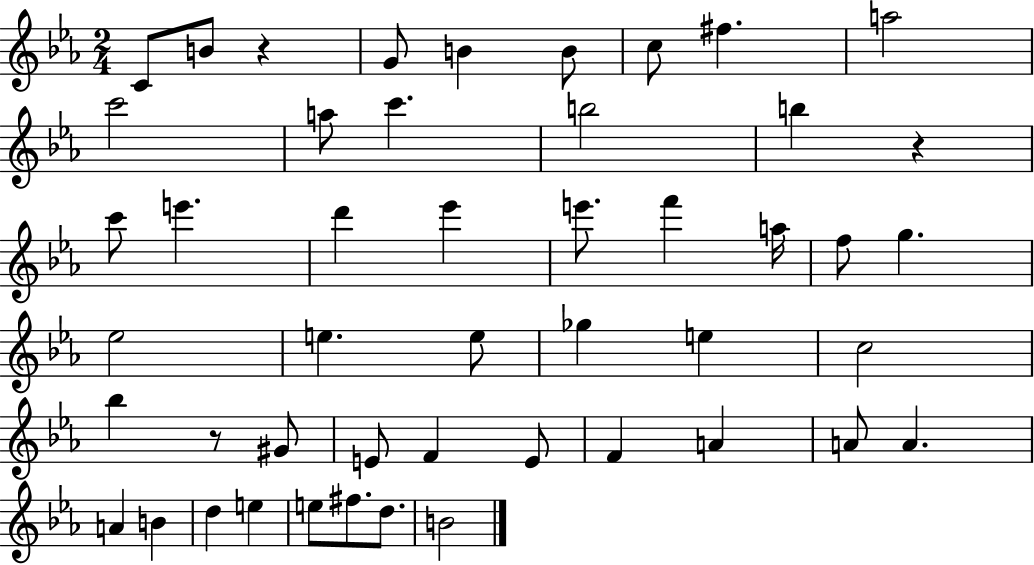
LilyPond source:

{
  \clef treble
  \numericTimeSignature
  \time 2/4
  \key ees \major
  c'8 b'8 r4 | g'8 b'4 b'8 | c''8 fis''4. | a''2 | \break c'''2 | a''8 c'''4. | b''2 | b''4 r4 | \break c'''8 e'''4. | d'''4 ees'''4 | e'''8. f'''4 a''16 | f''8 g''4. | \break ees''2 | e''4. e''8 | ges''4 e''4 | c''2 | \break bes''4 r8 gis'8 | e'8 f'4 e'8 | f'4 a'4 | a'8 a'4. | \break a'4 b'4 | d''4 e''4 | e''8 fis''8. d''8. | b'2 | \break \bar "|."
}